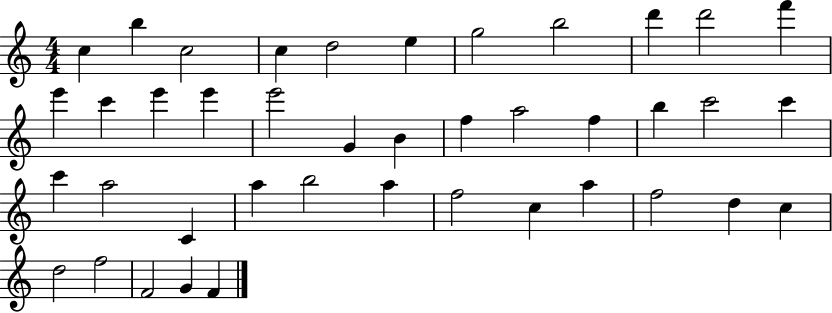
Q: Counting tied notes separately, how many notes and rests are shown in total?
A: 41